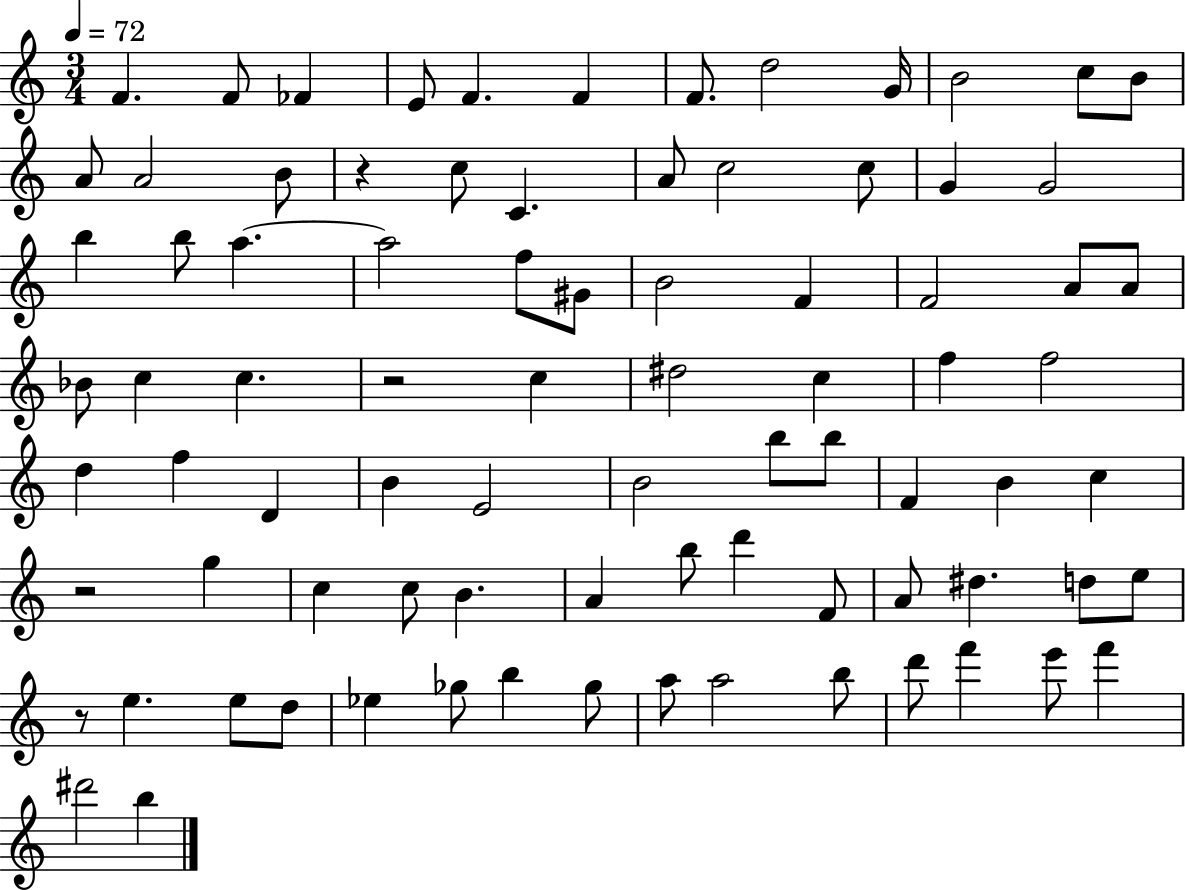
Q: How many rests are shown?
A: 4